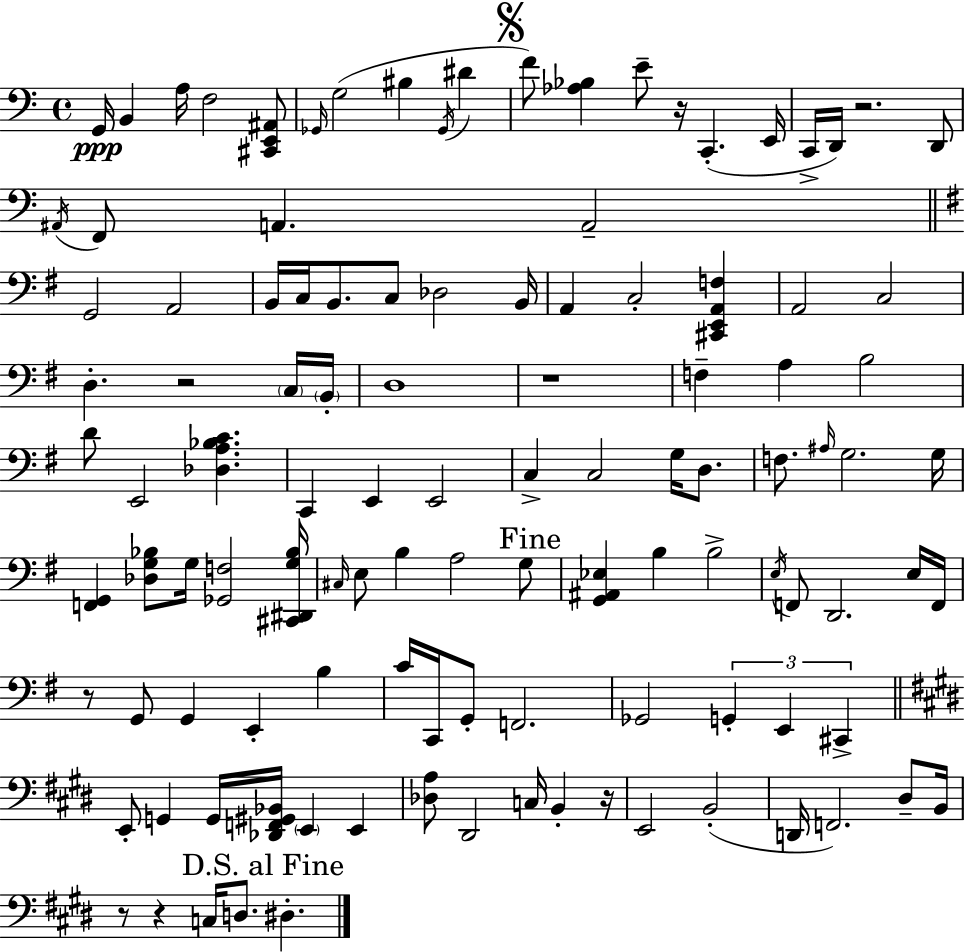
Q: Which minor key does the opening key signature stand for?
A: A minor